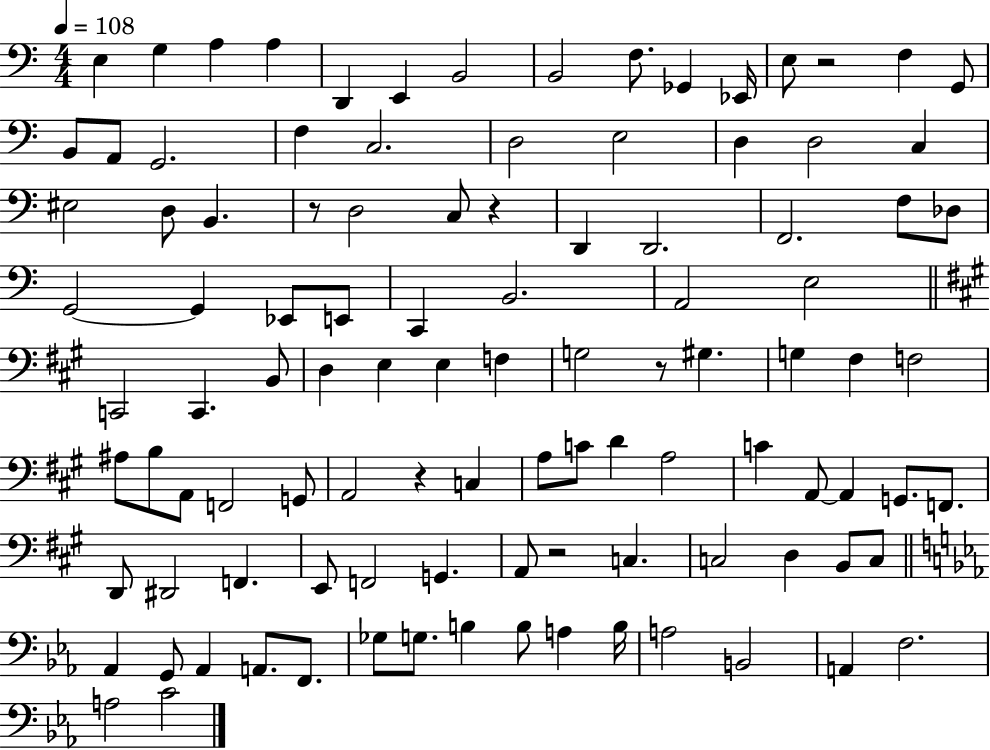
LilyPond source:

{
  \clef bass
  \numericTimeSignature
  \time 4/4
  \key c \major
  \tempo 4 = 108
  e4 g4 a4 a4 | d,4 e,4 b,2 | b,2 f8. ges,4 ees,16 | e8 r2 f4 g,8 | \break b,8 a,8 g,2. | f4 c2. | d2 e2 | d4 d2 c4 | \break eis2 d8 b,4. | r8 d2 c8 r4 | d,4 d,2. | f,2. f8 des8 | \break g,2~ g,4 ees,8 e,8 | c,4 b,2. | a,2 e2 | \bar "||" \break \key a \major c,2 c,4. b,8 | d4 e4 e4 f4 | g2 r8 gis4. | g4 fis4 f2 | \break ais8 b8 a,8 f,2 g,8 | a,2 r4 c4 | a8 c'8 d'4 a2 | c'4 a,8~ a,4 g,8. f,8. | \break d,8 dis,2 f,4. | e,8 f,2 g,4. | a,8 r2 c4. | c2 d4 b,8 c8 | \break \bar "||" \break \key c \minor aes,4 g,8 aes,4 a,8. f,8. | ges8 g8. b4 b8 a4 b16 | a2 b,2 | a,4 f2. | \break a2 c'2 | \bar "|."
}